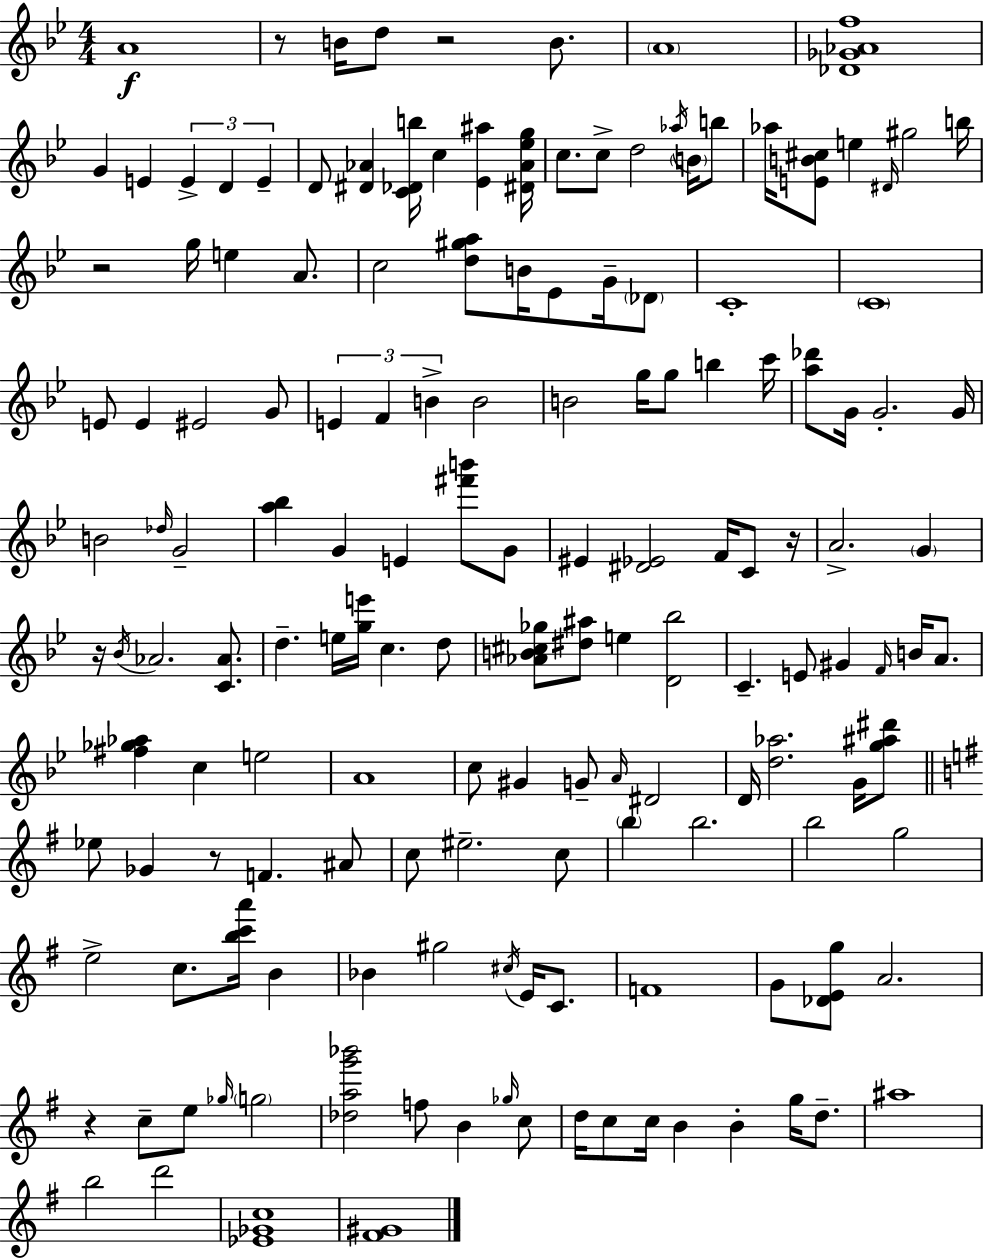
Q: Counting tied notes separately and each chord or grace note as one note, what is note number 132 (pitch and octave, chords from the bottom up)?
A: F5